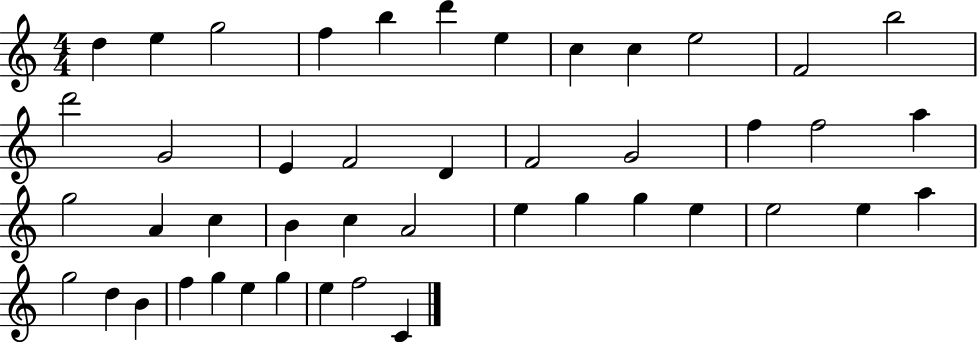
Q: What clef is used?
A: treble